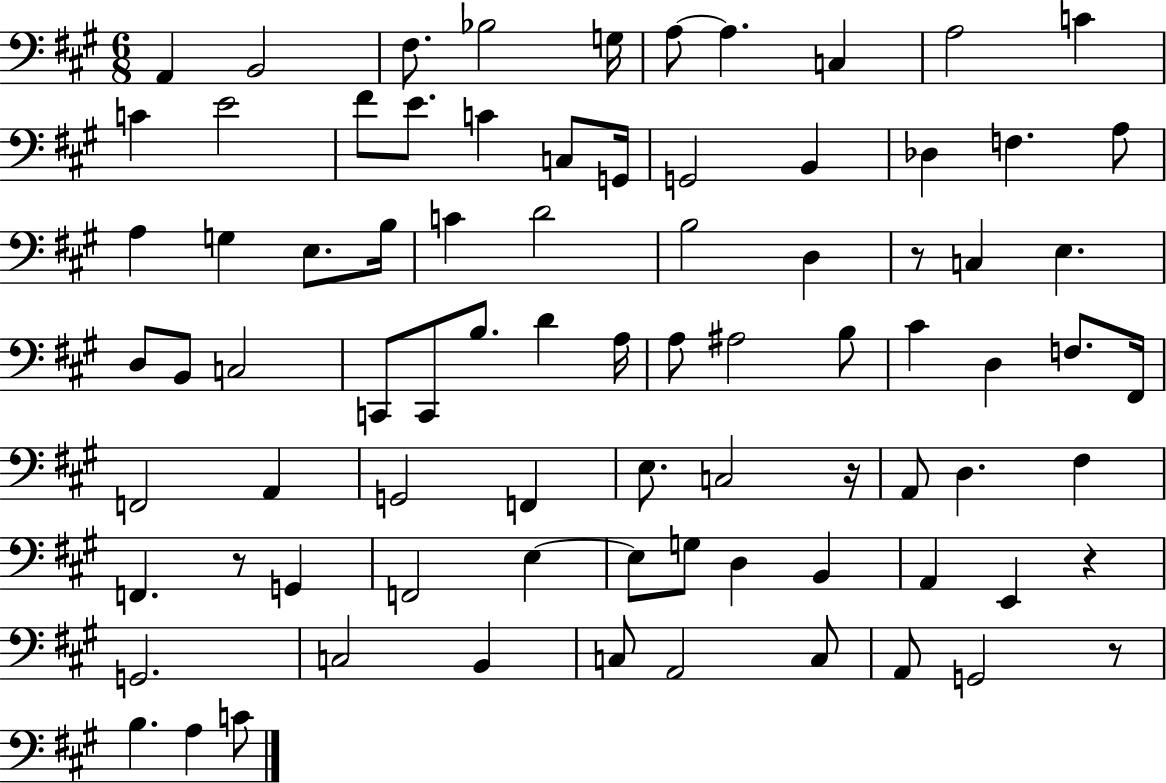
A2/q B2/h F#3/e. Bb3/h G3/s A3/e A3/q. C3/q A3/h C4/q C4/q E4/h F#4/e E4/e. C4/q C3/e G2/s G2/h B2/q Db3/q F3/q. A3/e A3/q G3/q E3/e. B3/s C4/q D4/h B3/h D3/q R/e C3/q E3/q. D3/e B2/e C3/h C2/e C2/e B3/e. D4/q A3/s A3/e A#3/h B3/e C#4/q D3/q F3/e. F#2/s F2/h A2/q G2/h F2/q E3/e. C3/h R/s A2/e D3/q. F#3/q F2/q. R/e G2/q F2/h E3/q E3/e G3/e D3/q B2/q A2/q E2/q R/q G2/h. C3/h B2/q C3/e A2/h C3/e A2/e G2/h R/e B3/q. A3/q C4/e